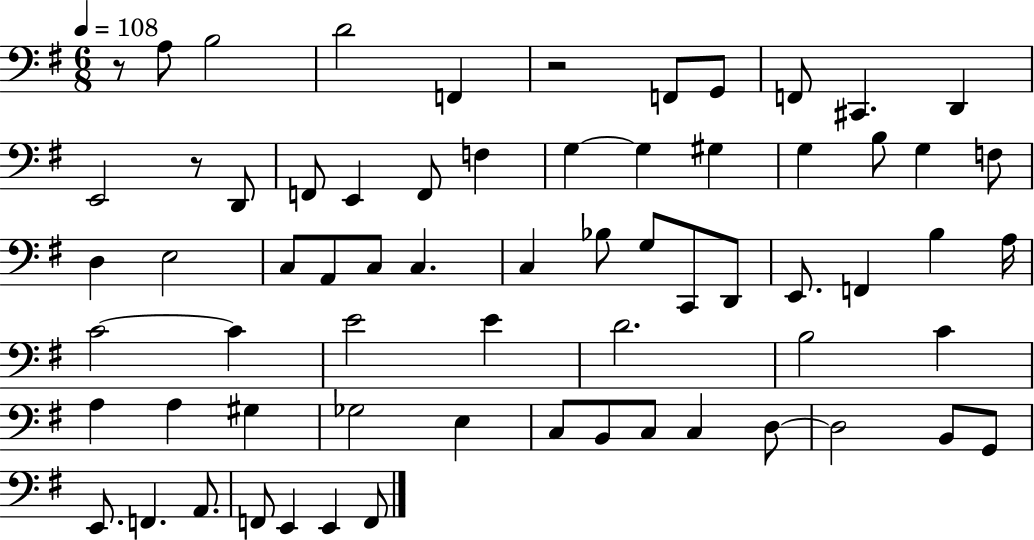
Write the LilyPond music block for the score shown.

{
  \clef bass
  \numericTimeSignature
  \time 6/8
  \key g \major
  \tempo 4 = 108
  r8 a8 b2 | d'2 f,4 | r2 f,8 g,8 | f,8 cis,4. d,4 | \break e,2 r8 d,8 | f,8 e,4 f,8 f4 | g4~ g4 gis4 | g4 b8 g4 f8 | \break d4 e2 | c8 a,8 c8 c4. | c4 bes8 g8 c,8 d,8 | e,8. f,4 b4 a16 | \break c'2~ c'4 | e'2 e'4 | d'2. | b2 c'4 | \break a4 a4 gis4 | ges2 e4 | c8 b,8 c8 c4 d8~ | d2 b,8 g,8 | \break e,8. f,4. a,8. | f,8 e,4 e,4 f,8 | \bar "|."
}